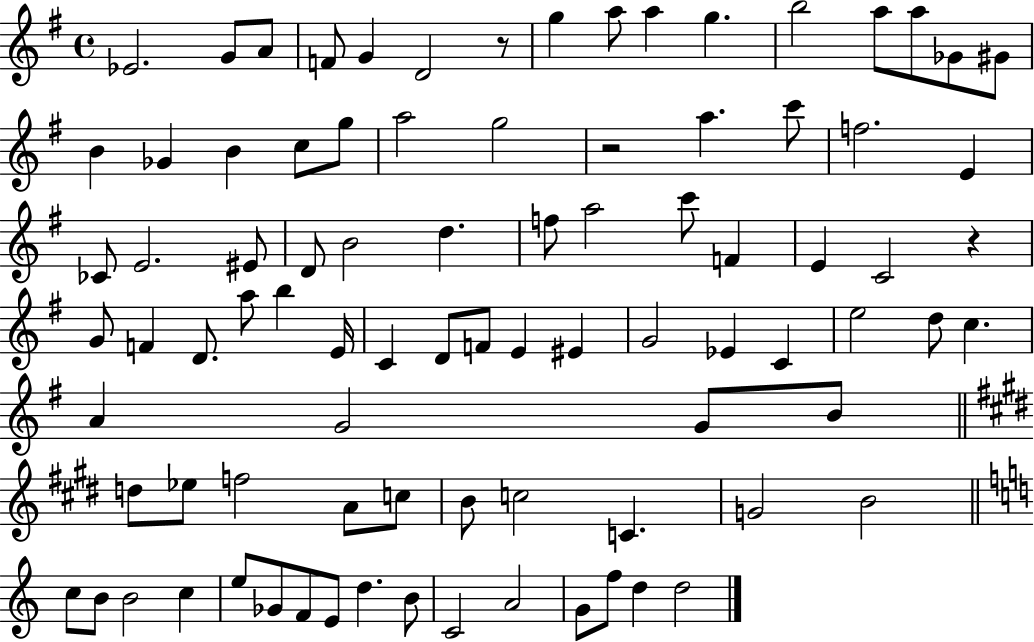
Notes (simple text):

Eb4/h. G4/e A4/e F4/e G4/q D4/h R/e G5/q A5/e A5/q G5/q. B5/h A5/e A5/e Gb4/e G#4/e B4/q Gb4/q B4/q C5/e G5/e A5/h G5/h R/h A5/q. C6/e F5/h. E4/q Cb4/e E4/h. E#4/e D4/e B4/h D5/q. F5/e A5/h C6/e F4/q E4/q C4/h R/q G4/e F4/q D4/e. A5/e B5/q E4/s C4/q D4/e F4/e E4/q E#4/q G4/h Eb4/q C4/q E5/h D5/e C5/q. A4/q G4/h G4/e B4/e D5/e Eb5/e F5/h A4/e C5/e B4/e C5/h C4/q. G4/h B4/h C5/e B4/e B4/h C5/q E5/e Gb4/e F4/e E4/e D5/q. B4/e C4/h A4/h G4/e F5/e D5/q D5/h